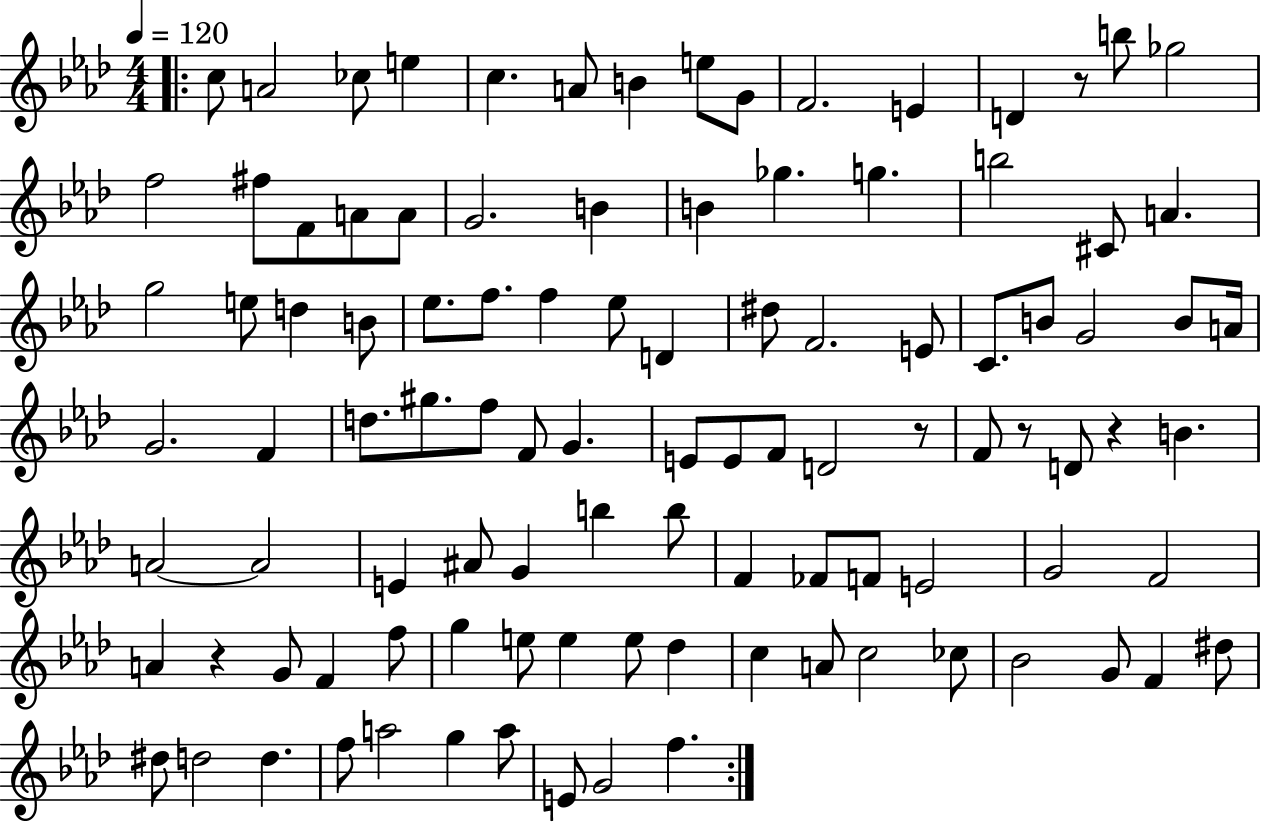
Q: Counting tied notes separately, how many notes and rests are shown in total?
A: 103